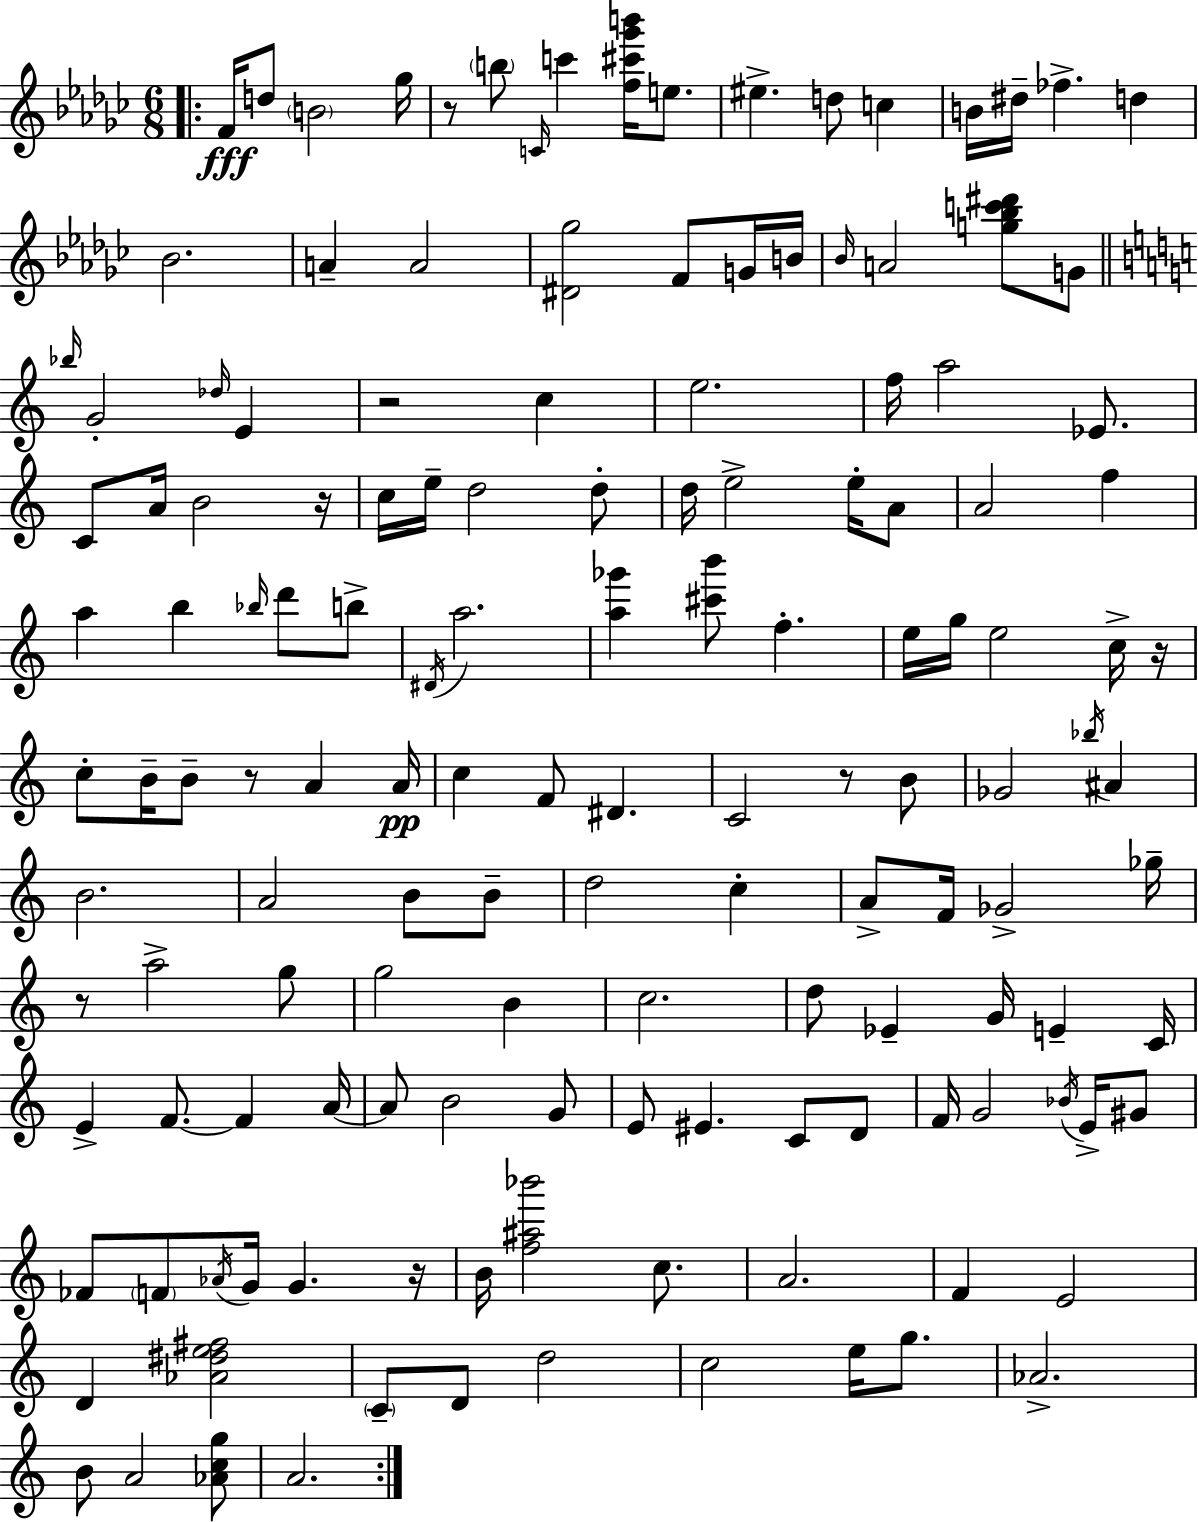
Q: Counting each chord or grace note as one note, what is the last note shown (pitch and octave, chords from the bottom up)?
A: A4